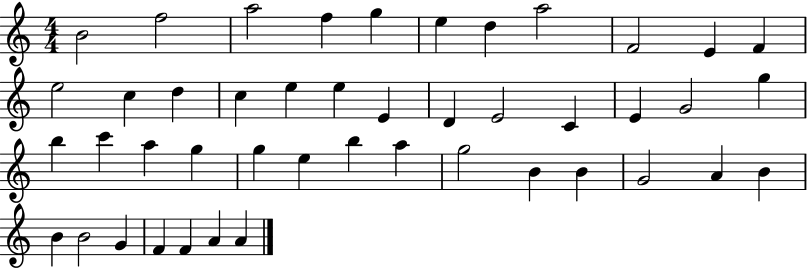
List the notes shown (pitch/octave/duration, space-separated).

B4/h F5/h A5/h F5/q G5/q E5/q D5/q A5/h F4/h E4/q F4/q E5/h C5/q D5/q C5/q E5/q E5/q E4/q D4/q E4/h C4/q E4/q G4/h G5/q B5/q C6/q A5/q G5/q G5/q E5/q B5/q A5/q G5/h B4/q B4/q G4/h A4/q B4/q B4/q B4/h G4/q F4/q F4/q A4/q A4/q